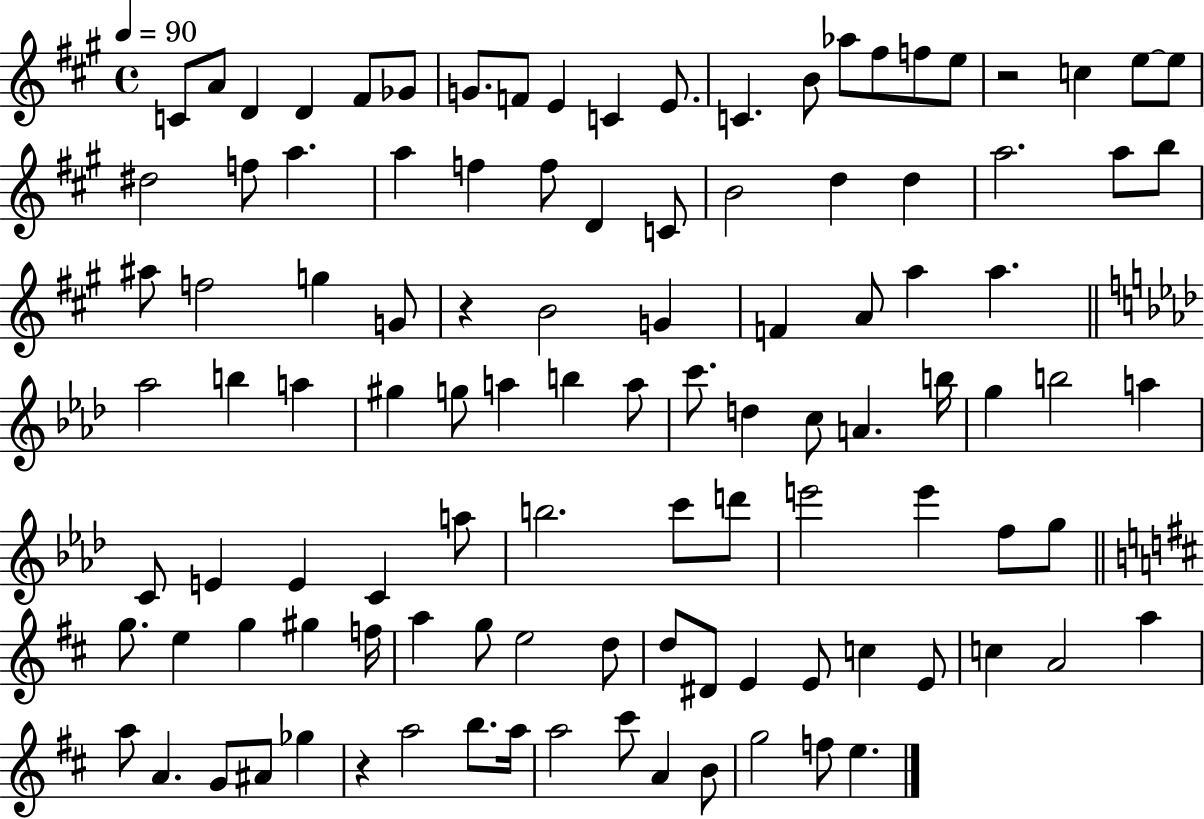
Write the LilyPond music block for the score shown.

{
  \clef treble
  \time 4/4
  \defaultTimeSignature
  \key a \major
  \tempo 4 = 90
  c'8 a'8 d'4 d'4 fis'8 ges'8 | g'8. f'8 e'4 c'4 e'8. | c'4. b'8 aes''8 fis''8 f''8 e''8 | r2 c''4 e''8~ e''8 | \break dis''2 f''8 a''4. | a''4 f''4 f''8 d'4 c'8 | b'2 d''4 d''4 | a''2. a''8 b''8 | \break ais''8 f''2 g''4 g'8 | r4 b'2 g'4 | f'4 a'8 a''4 a''4. | \bar "||" \break \key aes \major aes''2 b''4 a''4 | gis''4 g''8 a''4 b''4 a''8 | c'''8. d''4 c''8 a'4. b''16 | g''4 b''2 a''4 | \break c'8 e'4 e'4 c'4 a''8 | b''2. c'''8 d'''8 | e'''2 e'''4 f''8 g''8 | \bar "||" \break \key d \major g''8. e''4 g''4 gis''4 f''16 | a''4 g''8 e''2 d''8 | d''8 dis'8 e'4 e'8 c''4 e'8 | c''4 a'2 a''4 | \break a''8 a'4. g'8 ais'8 ges''4 | r4 a''2 b''8. a''16 | a''2 cis'''8 a'4 b'8 | g''2 f''8 e''4. | \break \bar "|."
}